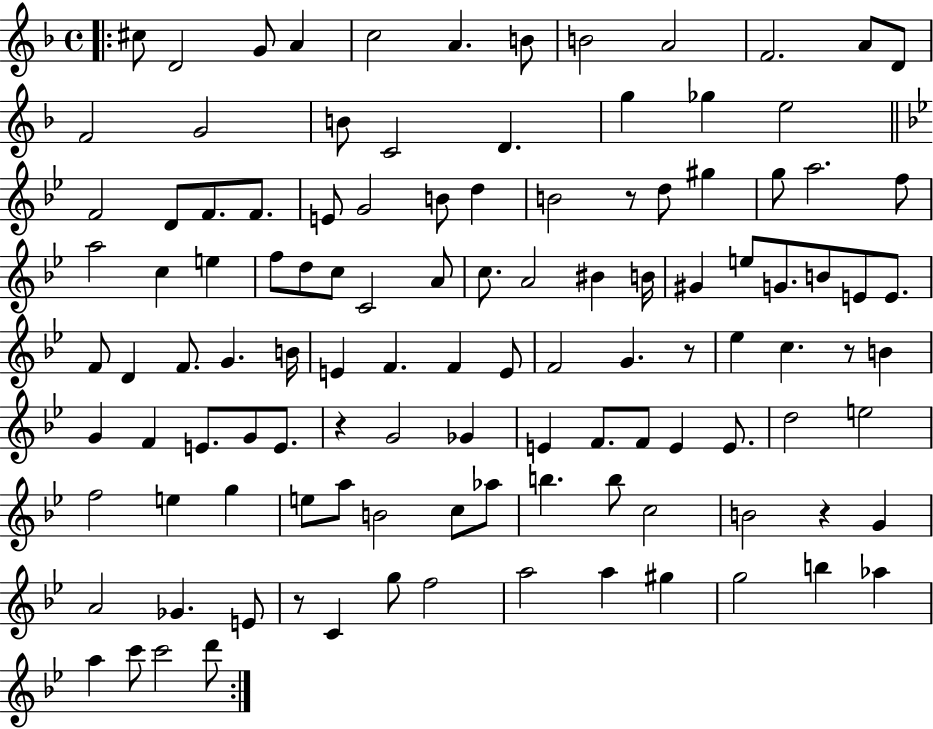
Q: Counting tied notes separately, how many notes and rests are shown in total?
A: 115